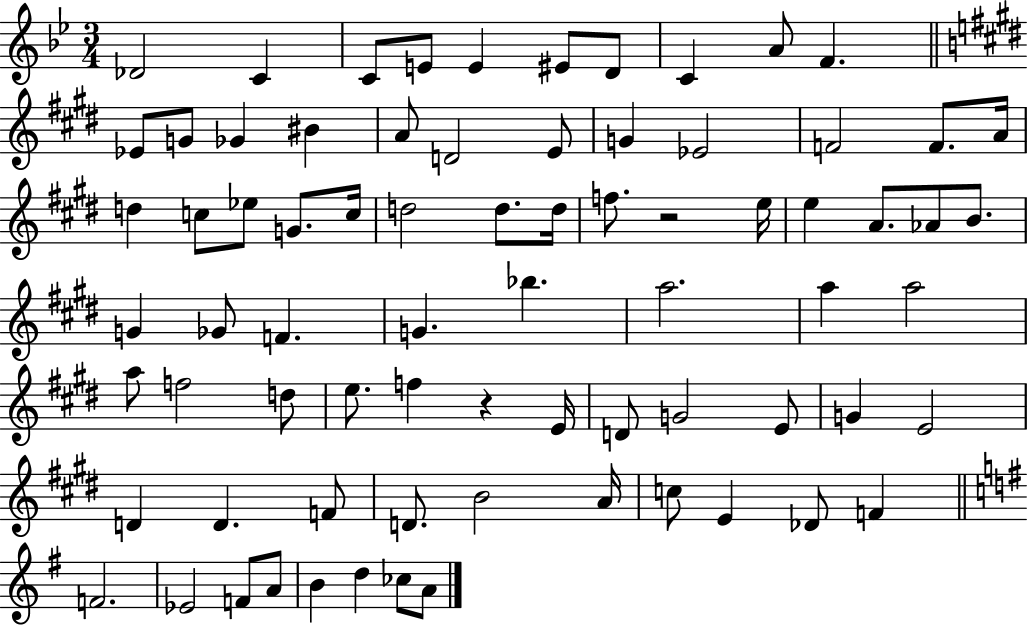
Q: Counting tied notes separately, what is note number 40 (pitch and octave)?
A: G4